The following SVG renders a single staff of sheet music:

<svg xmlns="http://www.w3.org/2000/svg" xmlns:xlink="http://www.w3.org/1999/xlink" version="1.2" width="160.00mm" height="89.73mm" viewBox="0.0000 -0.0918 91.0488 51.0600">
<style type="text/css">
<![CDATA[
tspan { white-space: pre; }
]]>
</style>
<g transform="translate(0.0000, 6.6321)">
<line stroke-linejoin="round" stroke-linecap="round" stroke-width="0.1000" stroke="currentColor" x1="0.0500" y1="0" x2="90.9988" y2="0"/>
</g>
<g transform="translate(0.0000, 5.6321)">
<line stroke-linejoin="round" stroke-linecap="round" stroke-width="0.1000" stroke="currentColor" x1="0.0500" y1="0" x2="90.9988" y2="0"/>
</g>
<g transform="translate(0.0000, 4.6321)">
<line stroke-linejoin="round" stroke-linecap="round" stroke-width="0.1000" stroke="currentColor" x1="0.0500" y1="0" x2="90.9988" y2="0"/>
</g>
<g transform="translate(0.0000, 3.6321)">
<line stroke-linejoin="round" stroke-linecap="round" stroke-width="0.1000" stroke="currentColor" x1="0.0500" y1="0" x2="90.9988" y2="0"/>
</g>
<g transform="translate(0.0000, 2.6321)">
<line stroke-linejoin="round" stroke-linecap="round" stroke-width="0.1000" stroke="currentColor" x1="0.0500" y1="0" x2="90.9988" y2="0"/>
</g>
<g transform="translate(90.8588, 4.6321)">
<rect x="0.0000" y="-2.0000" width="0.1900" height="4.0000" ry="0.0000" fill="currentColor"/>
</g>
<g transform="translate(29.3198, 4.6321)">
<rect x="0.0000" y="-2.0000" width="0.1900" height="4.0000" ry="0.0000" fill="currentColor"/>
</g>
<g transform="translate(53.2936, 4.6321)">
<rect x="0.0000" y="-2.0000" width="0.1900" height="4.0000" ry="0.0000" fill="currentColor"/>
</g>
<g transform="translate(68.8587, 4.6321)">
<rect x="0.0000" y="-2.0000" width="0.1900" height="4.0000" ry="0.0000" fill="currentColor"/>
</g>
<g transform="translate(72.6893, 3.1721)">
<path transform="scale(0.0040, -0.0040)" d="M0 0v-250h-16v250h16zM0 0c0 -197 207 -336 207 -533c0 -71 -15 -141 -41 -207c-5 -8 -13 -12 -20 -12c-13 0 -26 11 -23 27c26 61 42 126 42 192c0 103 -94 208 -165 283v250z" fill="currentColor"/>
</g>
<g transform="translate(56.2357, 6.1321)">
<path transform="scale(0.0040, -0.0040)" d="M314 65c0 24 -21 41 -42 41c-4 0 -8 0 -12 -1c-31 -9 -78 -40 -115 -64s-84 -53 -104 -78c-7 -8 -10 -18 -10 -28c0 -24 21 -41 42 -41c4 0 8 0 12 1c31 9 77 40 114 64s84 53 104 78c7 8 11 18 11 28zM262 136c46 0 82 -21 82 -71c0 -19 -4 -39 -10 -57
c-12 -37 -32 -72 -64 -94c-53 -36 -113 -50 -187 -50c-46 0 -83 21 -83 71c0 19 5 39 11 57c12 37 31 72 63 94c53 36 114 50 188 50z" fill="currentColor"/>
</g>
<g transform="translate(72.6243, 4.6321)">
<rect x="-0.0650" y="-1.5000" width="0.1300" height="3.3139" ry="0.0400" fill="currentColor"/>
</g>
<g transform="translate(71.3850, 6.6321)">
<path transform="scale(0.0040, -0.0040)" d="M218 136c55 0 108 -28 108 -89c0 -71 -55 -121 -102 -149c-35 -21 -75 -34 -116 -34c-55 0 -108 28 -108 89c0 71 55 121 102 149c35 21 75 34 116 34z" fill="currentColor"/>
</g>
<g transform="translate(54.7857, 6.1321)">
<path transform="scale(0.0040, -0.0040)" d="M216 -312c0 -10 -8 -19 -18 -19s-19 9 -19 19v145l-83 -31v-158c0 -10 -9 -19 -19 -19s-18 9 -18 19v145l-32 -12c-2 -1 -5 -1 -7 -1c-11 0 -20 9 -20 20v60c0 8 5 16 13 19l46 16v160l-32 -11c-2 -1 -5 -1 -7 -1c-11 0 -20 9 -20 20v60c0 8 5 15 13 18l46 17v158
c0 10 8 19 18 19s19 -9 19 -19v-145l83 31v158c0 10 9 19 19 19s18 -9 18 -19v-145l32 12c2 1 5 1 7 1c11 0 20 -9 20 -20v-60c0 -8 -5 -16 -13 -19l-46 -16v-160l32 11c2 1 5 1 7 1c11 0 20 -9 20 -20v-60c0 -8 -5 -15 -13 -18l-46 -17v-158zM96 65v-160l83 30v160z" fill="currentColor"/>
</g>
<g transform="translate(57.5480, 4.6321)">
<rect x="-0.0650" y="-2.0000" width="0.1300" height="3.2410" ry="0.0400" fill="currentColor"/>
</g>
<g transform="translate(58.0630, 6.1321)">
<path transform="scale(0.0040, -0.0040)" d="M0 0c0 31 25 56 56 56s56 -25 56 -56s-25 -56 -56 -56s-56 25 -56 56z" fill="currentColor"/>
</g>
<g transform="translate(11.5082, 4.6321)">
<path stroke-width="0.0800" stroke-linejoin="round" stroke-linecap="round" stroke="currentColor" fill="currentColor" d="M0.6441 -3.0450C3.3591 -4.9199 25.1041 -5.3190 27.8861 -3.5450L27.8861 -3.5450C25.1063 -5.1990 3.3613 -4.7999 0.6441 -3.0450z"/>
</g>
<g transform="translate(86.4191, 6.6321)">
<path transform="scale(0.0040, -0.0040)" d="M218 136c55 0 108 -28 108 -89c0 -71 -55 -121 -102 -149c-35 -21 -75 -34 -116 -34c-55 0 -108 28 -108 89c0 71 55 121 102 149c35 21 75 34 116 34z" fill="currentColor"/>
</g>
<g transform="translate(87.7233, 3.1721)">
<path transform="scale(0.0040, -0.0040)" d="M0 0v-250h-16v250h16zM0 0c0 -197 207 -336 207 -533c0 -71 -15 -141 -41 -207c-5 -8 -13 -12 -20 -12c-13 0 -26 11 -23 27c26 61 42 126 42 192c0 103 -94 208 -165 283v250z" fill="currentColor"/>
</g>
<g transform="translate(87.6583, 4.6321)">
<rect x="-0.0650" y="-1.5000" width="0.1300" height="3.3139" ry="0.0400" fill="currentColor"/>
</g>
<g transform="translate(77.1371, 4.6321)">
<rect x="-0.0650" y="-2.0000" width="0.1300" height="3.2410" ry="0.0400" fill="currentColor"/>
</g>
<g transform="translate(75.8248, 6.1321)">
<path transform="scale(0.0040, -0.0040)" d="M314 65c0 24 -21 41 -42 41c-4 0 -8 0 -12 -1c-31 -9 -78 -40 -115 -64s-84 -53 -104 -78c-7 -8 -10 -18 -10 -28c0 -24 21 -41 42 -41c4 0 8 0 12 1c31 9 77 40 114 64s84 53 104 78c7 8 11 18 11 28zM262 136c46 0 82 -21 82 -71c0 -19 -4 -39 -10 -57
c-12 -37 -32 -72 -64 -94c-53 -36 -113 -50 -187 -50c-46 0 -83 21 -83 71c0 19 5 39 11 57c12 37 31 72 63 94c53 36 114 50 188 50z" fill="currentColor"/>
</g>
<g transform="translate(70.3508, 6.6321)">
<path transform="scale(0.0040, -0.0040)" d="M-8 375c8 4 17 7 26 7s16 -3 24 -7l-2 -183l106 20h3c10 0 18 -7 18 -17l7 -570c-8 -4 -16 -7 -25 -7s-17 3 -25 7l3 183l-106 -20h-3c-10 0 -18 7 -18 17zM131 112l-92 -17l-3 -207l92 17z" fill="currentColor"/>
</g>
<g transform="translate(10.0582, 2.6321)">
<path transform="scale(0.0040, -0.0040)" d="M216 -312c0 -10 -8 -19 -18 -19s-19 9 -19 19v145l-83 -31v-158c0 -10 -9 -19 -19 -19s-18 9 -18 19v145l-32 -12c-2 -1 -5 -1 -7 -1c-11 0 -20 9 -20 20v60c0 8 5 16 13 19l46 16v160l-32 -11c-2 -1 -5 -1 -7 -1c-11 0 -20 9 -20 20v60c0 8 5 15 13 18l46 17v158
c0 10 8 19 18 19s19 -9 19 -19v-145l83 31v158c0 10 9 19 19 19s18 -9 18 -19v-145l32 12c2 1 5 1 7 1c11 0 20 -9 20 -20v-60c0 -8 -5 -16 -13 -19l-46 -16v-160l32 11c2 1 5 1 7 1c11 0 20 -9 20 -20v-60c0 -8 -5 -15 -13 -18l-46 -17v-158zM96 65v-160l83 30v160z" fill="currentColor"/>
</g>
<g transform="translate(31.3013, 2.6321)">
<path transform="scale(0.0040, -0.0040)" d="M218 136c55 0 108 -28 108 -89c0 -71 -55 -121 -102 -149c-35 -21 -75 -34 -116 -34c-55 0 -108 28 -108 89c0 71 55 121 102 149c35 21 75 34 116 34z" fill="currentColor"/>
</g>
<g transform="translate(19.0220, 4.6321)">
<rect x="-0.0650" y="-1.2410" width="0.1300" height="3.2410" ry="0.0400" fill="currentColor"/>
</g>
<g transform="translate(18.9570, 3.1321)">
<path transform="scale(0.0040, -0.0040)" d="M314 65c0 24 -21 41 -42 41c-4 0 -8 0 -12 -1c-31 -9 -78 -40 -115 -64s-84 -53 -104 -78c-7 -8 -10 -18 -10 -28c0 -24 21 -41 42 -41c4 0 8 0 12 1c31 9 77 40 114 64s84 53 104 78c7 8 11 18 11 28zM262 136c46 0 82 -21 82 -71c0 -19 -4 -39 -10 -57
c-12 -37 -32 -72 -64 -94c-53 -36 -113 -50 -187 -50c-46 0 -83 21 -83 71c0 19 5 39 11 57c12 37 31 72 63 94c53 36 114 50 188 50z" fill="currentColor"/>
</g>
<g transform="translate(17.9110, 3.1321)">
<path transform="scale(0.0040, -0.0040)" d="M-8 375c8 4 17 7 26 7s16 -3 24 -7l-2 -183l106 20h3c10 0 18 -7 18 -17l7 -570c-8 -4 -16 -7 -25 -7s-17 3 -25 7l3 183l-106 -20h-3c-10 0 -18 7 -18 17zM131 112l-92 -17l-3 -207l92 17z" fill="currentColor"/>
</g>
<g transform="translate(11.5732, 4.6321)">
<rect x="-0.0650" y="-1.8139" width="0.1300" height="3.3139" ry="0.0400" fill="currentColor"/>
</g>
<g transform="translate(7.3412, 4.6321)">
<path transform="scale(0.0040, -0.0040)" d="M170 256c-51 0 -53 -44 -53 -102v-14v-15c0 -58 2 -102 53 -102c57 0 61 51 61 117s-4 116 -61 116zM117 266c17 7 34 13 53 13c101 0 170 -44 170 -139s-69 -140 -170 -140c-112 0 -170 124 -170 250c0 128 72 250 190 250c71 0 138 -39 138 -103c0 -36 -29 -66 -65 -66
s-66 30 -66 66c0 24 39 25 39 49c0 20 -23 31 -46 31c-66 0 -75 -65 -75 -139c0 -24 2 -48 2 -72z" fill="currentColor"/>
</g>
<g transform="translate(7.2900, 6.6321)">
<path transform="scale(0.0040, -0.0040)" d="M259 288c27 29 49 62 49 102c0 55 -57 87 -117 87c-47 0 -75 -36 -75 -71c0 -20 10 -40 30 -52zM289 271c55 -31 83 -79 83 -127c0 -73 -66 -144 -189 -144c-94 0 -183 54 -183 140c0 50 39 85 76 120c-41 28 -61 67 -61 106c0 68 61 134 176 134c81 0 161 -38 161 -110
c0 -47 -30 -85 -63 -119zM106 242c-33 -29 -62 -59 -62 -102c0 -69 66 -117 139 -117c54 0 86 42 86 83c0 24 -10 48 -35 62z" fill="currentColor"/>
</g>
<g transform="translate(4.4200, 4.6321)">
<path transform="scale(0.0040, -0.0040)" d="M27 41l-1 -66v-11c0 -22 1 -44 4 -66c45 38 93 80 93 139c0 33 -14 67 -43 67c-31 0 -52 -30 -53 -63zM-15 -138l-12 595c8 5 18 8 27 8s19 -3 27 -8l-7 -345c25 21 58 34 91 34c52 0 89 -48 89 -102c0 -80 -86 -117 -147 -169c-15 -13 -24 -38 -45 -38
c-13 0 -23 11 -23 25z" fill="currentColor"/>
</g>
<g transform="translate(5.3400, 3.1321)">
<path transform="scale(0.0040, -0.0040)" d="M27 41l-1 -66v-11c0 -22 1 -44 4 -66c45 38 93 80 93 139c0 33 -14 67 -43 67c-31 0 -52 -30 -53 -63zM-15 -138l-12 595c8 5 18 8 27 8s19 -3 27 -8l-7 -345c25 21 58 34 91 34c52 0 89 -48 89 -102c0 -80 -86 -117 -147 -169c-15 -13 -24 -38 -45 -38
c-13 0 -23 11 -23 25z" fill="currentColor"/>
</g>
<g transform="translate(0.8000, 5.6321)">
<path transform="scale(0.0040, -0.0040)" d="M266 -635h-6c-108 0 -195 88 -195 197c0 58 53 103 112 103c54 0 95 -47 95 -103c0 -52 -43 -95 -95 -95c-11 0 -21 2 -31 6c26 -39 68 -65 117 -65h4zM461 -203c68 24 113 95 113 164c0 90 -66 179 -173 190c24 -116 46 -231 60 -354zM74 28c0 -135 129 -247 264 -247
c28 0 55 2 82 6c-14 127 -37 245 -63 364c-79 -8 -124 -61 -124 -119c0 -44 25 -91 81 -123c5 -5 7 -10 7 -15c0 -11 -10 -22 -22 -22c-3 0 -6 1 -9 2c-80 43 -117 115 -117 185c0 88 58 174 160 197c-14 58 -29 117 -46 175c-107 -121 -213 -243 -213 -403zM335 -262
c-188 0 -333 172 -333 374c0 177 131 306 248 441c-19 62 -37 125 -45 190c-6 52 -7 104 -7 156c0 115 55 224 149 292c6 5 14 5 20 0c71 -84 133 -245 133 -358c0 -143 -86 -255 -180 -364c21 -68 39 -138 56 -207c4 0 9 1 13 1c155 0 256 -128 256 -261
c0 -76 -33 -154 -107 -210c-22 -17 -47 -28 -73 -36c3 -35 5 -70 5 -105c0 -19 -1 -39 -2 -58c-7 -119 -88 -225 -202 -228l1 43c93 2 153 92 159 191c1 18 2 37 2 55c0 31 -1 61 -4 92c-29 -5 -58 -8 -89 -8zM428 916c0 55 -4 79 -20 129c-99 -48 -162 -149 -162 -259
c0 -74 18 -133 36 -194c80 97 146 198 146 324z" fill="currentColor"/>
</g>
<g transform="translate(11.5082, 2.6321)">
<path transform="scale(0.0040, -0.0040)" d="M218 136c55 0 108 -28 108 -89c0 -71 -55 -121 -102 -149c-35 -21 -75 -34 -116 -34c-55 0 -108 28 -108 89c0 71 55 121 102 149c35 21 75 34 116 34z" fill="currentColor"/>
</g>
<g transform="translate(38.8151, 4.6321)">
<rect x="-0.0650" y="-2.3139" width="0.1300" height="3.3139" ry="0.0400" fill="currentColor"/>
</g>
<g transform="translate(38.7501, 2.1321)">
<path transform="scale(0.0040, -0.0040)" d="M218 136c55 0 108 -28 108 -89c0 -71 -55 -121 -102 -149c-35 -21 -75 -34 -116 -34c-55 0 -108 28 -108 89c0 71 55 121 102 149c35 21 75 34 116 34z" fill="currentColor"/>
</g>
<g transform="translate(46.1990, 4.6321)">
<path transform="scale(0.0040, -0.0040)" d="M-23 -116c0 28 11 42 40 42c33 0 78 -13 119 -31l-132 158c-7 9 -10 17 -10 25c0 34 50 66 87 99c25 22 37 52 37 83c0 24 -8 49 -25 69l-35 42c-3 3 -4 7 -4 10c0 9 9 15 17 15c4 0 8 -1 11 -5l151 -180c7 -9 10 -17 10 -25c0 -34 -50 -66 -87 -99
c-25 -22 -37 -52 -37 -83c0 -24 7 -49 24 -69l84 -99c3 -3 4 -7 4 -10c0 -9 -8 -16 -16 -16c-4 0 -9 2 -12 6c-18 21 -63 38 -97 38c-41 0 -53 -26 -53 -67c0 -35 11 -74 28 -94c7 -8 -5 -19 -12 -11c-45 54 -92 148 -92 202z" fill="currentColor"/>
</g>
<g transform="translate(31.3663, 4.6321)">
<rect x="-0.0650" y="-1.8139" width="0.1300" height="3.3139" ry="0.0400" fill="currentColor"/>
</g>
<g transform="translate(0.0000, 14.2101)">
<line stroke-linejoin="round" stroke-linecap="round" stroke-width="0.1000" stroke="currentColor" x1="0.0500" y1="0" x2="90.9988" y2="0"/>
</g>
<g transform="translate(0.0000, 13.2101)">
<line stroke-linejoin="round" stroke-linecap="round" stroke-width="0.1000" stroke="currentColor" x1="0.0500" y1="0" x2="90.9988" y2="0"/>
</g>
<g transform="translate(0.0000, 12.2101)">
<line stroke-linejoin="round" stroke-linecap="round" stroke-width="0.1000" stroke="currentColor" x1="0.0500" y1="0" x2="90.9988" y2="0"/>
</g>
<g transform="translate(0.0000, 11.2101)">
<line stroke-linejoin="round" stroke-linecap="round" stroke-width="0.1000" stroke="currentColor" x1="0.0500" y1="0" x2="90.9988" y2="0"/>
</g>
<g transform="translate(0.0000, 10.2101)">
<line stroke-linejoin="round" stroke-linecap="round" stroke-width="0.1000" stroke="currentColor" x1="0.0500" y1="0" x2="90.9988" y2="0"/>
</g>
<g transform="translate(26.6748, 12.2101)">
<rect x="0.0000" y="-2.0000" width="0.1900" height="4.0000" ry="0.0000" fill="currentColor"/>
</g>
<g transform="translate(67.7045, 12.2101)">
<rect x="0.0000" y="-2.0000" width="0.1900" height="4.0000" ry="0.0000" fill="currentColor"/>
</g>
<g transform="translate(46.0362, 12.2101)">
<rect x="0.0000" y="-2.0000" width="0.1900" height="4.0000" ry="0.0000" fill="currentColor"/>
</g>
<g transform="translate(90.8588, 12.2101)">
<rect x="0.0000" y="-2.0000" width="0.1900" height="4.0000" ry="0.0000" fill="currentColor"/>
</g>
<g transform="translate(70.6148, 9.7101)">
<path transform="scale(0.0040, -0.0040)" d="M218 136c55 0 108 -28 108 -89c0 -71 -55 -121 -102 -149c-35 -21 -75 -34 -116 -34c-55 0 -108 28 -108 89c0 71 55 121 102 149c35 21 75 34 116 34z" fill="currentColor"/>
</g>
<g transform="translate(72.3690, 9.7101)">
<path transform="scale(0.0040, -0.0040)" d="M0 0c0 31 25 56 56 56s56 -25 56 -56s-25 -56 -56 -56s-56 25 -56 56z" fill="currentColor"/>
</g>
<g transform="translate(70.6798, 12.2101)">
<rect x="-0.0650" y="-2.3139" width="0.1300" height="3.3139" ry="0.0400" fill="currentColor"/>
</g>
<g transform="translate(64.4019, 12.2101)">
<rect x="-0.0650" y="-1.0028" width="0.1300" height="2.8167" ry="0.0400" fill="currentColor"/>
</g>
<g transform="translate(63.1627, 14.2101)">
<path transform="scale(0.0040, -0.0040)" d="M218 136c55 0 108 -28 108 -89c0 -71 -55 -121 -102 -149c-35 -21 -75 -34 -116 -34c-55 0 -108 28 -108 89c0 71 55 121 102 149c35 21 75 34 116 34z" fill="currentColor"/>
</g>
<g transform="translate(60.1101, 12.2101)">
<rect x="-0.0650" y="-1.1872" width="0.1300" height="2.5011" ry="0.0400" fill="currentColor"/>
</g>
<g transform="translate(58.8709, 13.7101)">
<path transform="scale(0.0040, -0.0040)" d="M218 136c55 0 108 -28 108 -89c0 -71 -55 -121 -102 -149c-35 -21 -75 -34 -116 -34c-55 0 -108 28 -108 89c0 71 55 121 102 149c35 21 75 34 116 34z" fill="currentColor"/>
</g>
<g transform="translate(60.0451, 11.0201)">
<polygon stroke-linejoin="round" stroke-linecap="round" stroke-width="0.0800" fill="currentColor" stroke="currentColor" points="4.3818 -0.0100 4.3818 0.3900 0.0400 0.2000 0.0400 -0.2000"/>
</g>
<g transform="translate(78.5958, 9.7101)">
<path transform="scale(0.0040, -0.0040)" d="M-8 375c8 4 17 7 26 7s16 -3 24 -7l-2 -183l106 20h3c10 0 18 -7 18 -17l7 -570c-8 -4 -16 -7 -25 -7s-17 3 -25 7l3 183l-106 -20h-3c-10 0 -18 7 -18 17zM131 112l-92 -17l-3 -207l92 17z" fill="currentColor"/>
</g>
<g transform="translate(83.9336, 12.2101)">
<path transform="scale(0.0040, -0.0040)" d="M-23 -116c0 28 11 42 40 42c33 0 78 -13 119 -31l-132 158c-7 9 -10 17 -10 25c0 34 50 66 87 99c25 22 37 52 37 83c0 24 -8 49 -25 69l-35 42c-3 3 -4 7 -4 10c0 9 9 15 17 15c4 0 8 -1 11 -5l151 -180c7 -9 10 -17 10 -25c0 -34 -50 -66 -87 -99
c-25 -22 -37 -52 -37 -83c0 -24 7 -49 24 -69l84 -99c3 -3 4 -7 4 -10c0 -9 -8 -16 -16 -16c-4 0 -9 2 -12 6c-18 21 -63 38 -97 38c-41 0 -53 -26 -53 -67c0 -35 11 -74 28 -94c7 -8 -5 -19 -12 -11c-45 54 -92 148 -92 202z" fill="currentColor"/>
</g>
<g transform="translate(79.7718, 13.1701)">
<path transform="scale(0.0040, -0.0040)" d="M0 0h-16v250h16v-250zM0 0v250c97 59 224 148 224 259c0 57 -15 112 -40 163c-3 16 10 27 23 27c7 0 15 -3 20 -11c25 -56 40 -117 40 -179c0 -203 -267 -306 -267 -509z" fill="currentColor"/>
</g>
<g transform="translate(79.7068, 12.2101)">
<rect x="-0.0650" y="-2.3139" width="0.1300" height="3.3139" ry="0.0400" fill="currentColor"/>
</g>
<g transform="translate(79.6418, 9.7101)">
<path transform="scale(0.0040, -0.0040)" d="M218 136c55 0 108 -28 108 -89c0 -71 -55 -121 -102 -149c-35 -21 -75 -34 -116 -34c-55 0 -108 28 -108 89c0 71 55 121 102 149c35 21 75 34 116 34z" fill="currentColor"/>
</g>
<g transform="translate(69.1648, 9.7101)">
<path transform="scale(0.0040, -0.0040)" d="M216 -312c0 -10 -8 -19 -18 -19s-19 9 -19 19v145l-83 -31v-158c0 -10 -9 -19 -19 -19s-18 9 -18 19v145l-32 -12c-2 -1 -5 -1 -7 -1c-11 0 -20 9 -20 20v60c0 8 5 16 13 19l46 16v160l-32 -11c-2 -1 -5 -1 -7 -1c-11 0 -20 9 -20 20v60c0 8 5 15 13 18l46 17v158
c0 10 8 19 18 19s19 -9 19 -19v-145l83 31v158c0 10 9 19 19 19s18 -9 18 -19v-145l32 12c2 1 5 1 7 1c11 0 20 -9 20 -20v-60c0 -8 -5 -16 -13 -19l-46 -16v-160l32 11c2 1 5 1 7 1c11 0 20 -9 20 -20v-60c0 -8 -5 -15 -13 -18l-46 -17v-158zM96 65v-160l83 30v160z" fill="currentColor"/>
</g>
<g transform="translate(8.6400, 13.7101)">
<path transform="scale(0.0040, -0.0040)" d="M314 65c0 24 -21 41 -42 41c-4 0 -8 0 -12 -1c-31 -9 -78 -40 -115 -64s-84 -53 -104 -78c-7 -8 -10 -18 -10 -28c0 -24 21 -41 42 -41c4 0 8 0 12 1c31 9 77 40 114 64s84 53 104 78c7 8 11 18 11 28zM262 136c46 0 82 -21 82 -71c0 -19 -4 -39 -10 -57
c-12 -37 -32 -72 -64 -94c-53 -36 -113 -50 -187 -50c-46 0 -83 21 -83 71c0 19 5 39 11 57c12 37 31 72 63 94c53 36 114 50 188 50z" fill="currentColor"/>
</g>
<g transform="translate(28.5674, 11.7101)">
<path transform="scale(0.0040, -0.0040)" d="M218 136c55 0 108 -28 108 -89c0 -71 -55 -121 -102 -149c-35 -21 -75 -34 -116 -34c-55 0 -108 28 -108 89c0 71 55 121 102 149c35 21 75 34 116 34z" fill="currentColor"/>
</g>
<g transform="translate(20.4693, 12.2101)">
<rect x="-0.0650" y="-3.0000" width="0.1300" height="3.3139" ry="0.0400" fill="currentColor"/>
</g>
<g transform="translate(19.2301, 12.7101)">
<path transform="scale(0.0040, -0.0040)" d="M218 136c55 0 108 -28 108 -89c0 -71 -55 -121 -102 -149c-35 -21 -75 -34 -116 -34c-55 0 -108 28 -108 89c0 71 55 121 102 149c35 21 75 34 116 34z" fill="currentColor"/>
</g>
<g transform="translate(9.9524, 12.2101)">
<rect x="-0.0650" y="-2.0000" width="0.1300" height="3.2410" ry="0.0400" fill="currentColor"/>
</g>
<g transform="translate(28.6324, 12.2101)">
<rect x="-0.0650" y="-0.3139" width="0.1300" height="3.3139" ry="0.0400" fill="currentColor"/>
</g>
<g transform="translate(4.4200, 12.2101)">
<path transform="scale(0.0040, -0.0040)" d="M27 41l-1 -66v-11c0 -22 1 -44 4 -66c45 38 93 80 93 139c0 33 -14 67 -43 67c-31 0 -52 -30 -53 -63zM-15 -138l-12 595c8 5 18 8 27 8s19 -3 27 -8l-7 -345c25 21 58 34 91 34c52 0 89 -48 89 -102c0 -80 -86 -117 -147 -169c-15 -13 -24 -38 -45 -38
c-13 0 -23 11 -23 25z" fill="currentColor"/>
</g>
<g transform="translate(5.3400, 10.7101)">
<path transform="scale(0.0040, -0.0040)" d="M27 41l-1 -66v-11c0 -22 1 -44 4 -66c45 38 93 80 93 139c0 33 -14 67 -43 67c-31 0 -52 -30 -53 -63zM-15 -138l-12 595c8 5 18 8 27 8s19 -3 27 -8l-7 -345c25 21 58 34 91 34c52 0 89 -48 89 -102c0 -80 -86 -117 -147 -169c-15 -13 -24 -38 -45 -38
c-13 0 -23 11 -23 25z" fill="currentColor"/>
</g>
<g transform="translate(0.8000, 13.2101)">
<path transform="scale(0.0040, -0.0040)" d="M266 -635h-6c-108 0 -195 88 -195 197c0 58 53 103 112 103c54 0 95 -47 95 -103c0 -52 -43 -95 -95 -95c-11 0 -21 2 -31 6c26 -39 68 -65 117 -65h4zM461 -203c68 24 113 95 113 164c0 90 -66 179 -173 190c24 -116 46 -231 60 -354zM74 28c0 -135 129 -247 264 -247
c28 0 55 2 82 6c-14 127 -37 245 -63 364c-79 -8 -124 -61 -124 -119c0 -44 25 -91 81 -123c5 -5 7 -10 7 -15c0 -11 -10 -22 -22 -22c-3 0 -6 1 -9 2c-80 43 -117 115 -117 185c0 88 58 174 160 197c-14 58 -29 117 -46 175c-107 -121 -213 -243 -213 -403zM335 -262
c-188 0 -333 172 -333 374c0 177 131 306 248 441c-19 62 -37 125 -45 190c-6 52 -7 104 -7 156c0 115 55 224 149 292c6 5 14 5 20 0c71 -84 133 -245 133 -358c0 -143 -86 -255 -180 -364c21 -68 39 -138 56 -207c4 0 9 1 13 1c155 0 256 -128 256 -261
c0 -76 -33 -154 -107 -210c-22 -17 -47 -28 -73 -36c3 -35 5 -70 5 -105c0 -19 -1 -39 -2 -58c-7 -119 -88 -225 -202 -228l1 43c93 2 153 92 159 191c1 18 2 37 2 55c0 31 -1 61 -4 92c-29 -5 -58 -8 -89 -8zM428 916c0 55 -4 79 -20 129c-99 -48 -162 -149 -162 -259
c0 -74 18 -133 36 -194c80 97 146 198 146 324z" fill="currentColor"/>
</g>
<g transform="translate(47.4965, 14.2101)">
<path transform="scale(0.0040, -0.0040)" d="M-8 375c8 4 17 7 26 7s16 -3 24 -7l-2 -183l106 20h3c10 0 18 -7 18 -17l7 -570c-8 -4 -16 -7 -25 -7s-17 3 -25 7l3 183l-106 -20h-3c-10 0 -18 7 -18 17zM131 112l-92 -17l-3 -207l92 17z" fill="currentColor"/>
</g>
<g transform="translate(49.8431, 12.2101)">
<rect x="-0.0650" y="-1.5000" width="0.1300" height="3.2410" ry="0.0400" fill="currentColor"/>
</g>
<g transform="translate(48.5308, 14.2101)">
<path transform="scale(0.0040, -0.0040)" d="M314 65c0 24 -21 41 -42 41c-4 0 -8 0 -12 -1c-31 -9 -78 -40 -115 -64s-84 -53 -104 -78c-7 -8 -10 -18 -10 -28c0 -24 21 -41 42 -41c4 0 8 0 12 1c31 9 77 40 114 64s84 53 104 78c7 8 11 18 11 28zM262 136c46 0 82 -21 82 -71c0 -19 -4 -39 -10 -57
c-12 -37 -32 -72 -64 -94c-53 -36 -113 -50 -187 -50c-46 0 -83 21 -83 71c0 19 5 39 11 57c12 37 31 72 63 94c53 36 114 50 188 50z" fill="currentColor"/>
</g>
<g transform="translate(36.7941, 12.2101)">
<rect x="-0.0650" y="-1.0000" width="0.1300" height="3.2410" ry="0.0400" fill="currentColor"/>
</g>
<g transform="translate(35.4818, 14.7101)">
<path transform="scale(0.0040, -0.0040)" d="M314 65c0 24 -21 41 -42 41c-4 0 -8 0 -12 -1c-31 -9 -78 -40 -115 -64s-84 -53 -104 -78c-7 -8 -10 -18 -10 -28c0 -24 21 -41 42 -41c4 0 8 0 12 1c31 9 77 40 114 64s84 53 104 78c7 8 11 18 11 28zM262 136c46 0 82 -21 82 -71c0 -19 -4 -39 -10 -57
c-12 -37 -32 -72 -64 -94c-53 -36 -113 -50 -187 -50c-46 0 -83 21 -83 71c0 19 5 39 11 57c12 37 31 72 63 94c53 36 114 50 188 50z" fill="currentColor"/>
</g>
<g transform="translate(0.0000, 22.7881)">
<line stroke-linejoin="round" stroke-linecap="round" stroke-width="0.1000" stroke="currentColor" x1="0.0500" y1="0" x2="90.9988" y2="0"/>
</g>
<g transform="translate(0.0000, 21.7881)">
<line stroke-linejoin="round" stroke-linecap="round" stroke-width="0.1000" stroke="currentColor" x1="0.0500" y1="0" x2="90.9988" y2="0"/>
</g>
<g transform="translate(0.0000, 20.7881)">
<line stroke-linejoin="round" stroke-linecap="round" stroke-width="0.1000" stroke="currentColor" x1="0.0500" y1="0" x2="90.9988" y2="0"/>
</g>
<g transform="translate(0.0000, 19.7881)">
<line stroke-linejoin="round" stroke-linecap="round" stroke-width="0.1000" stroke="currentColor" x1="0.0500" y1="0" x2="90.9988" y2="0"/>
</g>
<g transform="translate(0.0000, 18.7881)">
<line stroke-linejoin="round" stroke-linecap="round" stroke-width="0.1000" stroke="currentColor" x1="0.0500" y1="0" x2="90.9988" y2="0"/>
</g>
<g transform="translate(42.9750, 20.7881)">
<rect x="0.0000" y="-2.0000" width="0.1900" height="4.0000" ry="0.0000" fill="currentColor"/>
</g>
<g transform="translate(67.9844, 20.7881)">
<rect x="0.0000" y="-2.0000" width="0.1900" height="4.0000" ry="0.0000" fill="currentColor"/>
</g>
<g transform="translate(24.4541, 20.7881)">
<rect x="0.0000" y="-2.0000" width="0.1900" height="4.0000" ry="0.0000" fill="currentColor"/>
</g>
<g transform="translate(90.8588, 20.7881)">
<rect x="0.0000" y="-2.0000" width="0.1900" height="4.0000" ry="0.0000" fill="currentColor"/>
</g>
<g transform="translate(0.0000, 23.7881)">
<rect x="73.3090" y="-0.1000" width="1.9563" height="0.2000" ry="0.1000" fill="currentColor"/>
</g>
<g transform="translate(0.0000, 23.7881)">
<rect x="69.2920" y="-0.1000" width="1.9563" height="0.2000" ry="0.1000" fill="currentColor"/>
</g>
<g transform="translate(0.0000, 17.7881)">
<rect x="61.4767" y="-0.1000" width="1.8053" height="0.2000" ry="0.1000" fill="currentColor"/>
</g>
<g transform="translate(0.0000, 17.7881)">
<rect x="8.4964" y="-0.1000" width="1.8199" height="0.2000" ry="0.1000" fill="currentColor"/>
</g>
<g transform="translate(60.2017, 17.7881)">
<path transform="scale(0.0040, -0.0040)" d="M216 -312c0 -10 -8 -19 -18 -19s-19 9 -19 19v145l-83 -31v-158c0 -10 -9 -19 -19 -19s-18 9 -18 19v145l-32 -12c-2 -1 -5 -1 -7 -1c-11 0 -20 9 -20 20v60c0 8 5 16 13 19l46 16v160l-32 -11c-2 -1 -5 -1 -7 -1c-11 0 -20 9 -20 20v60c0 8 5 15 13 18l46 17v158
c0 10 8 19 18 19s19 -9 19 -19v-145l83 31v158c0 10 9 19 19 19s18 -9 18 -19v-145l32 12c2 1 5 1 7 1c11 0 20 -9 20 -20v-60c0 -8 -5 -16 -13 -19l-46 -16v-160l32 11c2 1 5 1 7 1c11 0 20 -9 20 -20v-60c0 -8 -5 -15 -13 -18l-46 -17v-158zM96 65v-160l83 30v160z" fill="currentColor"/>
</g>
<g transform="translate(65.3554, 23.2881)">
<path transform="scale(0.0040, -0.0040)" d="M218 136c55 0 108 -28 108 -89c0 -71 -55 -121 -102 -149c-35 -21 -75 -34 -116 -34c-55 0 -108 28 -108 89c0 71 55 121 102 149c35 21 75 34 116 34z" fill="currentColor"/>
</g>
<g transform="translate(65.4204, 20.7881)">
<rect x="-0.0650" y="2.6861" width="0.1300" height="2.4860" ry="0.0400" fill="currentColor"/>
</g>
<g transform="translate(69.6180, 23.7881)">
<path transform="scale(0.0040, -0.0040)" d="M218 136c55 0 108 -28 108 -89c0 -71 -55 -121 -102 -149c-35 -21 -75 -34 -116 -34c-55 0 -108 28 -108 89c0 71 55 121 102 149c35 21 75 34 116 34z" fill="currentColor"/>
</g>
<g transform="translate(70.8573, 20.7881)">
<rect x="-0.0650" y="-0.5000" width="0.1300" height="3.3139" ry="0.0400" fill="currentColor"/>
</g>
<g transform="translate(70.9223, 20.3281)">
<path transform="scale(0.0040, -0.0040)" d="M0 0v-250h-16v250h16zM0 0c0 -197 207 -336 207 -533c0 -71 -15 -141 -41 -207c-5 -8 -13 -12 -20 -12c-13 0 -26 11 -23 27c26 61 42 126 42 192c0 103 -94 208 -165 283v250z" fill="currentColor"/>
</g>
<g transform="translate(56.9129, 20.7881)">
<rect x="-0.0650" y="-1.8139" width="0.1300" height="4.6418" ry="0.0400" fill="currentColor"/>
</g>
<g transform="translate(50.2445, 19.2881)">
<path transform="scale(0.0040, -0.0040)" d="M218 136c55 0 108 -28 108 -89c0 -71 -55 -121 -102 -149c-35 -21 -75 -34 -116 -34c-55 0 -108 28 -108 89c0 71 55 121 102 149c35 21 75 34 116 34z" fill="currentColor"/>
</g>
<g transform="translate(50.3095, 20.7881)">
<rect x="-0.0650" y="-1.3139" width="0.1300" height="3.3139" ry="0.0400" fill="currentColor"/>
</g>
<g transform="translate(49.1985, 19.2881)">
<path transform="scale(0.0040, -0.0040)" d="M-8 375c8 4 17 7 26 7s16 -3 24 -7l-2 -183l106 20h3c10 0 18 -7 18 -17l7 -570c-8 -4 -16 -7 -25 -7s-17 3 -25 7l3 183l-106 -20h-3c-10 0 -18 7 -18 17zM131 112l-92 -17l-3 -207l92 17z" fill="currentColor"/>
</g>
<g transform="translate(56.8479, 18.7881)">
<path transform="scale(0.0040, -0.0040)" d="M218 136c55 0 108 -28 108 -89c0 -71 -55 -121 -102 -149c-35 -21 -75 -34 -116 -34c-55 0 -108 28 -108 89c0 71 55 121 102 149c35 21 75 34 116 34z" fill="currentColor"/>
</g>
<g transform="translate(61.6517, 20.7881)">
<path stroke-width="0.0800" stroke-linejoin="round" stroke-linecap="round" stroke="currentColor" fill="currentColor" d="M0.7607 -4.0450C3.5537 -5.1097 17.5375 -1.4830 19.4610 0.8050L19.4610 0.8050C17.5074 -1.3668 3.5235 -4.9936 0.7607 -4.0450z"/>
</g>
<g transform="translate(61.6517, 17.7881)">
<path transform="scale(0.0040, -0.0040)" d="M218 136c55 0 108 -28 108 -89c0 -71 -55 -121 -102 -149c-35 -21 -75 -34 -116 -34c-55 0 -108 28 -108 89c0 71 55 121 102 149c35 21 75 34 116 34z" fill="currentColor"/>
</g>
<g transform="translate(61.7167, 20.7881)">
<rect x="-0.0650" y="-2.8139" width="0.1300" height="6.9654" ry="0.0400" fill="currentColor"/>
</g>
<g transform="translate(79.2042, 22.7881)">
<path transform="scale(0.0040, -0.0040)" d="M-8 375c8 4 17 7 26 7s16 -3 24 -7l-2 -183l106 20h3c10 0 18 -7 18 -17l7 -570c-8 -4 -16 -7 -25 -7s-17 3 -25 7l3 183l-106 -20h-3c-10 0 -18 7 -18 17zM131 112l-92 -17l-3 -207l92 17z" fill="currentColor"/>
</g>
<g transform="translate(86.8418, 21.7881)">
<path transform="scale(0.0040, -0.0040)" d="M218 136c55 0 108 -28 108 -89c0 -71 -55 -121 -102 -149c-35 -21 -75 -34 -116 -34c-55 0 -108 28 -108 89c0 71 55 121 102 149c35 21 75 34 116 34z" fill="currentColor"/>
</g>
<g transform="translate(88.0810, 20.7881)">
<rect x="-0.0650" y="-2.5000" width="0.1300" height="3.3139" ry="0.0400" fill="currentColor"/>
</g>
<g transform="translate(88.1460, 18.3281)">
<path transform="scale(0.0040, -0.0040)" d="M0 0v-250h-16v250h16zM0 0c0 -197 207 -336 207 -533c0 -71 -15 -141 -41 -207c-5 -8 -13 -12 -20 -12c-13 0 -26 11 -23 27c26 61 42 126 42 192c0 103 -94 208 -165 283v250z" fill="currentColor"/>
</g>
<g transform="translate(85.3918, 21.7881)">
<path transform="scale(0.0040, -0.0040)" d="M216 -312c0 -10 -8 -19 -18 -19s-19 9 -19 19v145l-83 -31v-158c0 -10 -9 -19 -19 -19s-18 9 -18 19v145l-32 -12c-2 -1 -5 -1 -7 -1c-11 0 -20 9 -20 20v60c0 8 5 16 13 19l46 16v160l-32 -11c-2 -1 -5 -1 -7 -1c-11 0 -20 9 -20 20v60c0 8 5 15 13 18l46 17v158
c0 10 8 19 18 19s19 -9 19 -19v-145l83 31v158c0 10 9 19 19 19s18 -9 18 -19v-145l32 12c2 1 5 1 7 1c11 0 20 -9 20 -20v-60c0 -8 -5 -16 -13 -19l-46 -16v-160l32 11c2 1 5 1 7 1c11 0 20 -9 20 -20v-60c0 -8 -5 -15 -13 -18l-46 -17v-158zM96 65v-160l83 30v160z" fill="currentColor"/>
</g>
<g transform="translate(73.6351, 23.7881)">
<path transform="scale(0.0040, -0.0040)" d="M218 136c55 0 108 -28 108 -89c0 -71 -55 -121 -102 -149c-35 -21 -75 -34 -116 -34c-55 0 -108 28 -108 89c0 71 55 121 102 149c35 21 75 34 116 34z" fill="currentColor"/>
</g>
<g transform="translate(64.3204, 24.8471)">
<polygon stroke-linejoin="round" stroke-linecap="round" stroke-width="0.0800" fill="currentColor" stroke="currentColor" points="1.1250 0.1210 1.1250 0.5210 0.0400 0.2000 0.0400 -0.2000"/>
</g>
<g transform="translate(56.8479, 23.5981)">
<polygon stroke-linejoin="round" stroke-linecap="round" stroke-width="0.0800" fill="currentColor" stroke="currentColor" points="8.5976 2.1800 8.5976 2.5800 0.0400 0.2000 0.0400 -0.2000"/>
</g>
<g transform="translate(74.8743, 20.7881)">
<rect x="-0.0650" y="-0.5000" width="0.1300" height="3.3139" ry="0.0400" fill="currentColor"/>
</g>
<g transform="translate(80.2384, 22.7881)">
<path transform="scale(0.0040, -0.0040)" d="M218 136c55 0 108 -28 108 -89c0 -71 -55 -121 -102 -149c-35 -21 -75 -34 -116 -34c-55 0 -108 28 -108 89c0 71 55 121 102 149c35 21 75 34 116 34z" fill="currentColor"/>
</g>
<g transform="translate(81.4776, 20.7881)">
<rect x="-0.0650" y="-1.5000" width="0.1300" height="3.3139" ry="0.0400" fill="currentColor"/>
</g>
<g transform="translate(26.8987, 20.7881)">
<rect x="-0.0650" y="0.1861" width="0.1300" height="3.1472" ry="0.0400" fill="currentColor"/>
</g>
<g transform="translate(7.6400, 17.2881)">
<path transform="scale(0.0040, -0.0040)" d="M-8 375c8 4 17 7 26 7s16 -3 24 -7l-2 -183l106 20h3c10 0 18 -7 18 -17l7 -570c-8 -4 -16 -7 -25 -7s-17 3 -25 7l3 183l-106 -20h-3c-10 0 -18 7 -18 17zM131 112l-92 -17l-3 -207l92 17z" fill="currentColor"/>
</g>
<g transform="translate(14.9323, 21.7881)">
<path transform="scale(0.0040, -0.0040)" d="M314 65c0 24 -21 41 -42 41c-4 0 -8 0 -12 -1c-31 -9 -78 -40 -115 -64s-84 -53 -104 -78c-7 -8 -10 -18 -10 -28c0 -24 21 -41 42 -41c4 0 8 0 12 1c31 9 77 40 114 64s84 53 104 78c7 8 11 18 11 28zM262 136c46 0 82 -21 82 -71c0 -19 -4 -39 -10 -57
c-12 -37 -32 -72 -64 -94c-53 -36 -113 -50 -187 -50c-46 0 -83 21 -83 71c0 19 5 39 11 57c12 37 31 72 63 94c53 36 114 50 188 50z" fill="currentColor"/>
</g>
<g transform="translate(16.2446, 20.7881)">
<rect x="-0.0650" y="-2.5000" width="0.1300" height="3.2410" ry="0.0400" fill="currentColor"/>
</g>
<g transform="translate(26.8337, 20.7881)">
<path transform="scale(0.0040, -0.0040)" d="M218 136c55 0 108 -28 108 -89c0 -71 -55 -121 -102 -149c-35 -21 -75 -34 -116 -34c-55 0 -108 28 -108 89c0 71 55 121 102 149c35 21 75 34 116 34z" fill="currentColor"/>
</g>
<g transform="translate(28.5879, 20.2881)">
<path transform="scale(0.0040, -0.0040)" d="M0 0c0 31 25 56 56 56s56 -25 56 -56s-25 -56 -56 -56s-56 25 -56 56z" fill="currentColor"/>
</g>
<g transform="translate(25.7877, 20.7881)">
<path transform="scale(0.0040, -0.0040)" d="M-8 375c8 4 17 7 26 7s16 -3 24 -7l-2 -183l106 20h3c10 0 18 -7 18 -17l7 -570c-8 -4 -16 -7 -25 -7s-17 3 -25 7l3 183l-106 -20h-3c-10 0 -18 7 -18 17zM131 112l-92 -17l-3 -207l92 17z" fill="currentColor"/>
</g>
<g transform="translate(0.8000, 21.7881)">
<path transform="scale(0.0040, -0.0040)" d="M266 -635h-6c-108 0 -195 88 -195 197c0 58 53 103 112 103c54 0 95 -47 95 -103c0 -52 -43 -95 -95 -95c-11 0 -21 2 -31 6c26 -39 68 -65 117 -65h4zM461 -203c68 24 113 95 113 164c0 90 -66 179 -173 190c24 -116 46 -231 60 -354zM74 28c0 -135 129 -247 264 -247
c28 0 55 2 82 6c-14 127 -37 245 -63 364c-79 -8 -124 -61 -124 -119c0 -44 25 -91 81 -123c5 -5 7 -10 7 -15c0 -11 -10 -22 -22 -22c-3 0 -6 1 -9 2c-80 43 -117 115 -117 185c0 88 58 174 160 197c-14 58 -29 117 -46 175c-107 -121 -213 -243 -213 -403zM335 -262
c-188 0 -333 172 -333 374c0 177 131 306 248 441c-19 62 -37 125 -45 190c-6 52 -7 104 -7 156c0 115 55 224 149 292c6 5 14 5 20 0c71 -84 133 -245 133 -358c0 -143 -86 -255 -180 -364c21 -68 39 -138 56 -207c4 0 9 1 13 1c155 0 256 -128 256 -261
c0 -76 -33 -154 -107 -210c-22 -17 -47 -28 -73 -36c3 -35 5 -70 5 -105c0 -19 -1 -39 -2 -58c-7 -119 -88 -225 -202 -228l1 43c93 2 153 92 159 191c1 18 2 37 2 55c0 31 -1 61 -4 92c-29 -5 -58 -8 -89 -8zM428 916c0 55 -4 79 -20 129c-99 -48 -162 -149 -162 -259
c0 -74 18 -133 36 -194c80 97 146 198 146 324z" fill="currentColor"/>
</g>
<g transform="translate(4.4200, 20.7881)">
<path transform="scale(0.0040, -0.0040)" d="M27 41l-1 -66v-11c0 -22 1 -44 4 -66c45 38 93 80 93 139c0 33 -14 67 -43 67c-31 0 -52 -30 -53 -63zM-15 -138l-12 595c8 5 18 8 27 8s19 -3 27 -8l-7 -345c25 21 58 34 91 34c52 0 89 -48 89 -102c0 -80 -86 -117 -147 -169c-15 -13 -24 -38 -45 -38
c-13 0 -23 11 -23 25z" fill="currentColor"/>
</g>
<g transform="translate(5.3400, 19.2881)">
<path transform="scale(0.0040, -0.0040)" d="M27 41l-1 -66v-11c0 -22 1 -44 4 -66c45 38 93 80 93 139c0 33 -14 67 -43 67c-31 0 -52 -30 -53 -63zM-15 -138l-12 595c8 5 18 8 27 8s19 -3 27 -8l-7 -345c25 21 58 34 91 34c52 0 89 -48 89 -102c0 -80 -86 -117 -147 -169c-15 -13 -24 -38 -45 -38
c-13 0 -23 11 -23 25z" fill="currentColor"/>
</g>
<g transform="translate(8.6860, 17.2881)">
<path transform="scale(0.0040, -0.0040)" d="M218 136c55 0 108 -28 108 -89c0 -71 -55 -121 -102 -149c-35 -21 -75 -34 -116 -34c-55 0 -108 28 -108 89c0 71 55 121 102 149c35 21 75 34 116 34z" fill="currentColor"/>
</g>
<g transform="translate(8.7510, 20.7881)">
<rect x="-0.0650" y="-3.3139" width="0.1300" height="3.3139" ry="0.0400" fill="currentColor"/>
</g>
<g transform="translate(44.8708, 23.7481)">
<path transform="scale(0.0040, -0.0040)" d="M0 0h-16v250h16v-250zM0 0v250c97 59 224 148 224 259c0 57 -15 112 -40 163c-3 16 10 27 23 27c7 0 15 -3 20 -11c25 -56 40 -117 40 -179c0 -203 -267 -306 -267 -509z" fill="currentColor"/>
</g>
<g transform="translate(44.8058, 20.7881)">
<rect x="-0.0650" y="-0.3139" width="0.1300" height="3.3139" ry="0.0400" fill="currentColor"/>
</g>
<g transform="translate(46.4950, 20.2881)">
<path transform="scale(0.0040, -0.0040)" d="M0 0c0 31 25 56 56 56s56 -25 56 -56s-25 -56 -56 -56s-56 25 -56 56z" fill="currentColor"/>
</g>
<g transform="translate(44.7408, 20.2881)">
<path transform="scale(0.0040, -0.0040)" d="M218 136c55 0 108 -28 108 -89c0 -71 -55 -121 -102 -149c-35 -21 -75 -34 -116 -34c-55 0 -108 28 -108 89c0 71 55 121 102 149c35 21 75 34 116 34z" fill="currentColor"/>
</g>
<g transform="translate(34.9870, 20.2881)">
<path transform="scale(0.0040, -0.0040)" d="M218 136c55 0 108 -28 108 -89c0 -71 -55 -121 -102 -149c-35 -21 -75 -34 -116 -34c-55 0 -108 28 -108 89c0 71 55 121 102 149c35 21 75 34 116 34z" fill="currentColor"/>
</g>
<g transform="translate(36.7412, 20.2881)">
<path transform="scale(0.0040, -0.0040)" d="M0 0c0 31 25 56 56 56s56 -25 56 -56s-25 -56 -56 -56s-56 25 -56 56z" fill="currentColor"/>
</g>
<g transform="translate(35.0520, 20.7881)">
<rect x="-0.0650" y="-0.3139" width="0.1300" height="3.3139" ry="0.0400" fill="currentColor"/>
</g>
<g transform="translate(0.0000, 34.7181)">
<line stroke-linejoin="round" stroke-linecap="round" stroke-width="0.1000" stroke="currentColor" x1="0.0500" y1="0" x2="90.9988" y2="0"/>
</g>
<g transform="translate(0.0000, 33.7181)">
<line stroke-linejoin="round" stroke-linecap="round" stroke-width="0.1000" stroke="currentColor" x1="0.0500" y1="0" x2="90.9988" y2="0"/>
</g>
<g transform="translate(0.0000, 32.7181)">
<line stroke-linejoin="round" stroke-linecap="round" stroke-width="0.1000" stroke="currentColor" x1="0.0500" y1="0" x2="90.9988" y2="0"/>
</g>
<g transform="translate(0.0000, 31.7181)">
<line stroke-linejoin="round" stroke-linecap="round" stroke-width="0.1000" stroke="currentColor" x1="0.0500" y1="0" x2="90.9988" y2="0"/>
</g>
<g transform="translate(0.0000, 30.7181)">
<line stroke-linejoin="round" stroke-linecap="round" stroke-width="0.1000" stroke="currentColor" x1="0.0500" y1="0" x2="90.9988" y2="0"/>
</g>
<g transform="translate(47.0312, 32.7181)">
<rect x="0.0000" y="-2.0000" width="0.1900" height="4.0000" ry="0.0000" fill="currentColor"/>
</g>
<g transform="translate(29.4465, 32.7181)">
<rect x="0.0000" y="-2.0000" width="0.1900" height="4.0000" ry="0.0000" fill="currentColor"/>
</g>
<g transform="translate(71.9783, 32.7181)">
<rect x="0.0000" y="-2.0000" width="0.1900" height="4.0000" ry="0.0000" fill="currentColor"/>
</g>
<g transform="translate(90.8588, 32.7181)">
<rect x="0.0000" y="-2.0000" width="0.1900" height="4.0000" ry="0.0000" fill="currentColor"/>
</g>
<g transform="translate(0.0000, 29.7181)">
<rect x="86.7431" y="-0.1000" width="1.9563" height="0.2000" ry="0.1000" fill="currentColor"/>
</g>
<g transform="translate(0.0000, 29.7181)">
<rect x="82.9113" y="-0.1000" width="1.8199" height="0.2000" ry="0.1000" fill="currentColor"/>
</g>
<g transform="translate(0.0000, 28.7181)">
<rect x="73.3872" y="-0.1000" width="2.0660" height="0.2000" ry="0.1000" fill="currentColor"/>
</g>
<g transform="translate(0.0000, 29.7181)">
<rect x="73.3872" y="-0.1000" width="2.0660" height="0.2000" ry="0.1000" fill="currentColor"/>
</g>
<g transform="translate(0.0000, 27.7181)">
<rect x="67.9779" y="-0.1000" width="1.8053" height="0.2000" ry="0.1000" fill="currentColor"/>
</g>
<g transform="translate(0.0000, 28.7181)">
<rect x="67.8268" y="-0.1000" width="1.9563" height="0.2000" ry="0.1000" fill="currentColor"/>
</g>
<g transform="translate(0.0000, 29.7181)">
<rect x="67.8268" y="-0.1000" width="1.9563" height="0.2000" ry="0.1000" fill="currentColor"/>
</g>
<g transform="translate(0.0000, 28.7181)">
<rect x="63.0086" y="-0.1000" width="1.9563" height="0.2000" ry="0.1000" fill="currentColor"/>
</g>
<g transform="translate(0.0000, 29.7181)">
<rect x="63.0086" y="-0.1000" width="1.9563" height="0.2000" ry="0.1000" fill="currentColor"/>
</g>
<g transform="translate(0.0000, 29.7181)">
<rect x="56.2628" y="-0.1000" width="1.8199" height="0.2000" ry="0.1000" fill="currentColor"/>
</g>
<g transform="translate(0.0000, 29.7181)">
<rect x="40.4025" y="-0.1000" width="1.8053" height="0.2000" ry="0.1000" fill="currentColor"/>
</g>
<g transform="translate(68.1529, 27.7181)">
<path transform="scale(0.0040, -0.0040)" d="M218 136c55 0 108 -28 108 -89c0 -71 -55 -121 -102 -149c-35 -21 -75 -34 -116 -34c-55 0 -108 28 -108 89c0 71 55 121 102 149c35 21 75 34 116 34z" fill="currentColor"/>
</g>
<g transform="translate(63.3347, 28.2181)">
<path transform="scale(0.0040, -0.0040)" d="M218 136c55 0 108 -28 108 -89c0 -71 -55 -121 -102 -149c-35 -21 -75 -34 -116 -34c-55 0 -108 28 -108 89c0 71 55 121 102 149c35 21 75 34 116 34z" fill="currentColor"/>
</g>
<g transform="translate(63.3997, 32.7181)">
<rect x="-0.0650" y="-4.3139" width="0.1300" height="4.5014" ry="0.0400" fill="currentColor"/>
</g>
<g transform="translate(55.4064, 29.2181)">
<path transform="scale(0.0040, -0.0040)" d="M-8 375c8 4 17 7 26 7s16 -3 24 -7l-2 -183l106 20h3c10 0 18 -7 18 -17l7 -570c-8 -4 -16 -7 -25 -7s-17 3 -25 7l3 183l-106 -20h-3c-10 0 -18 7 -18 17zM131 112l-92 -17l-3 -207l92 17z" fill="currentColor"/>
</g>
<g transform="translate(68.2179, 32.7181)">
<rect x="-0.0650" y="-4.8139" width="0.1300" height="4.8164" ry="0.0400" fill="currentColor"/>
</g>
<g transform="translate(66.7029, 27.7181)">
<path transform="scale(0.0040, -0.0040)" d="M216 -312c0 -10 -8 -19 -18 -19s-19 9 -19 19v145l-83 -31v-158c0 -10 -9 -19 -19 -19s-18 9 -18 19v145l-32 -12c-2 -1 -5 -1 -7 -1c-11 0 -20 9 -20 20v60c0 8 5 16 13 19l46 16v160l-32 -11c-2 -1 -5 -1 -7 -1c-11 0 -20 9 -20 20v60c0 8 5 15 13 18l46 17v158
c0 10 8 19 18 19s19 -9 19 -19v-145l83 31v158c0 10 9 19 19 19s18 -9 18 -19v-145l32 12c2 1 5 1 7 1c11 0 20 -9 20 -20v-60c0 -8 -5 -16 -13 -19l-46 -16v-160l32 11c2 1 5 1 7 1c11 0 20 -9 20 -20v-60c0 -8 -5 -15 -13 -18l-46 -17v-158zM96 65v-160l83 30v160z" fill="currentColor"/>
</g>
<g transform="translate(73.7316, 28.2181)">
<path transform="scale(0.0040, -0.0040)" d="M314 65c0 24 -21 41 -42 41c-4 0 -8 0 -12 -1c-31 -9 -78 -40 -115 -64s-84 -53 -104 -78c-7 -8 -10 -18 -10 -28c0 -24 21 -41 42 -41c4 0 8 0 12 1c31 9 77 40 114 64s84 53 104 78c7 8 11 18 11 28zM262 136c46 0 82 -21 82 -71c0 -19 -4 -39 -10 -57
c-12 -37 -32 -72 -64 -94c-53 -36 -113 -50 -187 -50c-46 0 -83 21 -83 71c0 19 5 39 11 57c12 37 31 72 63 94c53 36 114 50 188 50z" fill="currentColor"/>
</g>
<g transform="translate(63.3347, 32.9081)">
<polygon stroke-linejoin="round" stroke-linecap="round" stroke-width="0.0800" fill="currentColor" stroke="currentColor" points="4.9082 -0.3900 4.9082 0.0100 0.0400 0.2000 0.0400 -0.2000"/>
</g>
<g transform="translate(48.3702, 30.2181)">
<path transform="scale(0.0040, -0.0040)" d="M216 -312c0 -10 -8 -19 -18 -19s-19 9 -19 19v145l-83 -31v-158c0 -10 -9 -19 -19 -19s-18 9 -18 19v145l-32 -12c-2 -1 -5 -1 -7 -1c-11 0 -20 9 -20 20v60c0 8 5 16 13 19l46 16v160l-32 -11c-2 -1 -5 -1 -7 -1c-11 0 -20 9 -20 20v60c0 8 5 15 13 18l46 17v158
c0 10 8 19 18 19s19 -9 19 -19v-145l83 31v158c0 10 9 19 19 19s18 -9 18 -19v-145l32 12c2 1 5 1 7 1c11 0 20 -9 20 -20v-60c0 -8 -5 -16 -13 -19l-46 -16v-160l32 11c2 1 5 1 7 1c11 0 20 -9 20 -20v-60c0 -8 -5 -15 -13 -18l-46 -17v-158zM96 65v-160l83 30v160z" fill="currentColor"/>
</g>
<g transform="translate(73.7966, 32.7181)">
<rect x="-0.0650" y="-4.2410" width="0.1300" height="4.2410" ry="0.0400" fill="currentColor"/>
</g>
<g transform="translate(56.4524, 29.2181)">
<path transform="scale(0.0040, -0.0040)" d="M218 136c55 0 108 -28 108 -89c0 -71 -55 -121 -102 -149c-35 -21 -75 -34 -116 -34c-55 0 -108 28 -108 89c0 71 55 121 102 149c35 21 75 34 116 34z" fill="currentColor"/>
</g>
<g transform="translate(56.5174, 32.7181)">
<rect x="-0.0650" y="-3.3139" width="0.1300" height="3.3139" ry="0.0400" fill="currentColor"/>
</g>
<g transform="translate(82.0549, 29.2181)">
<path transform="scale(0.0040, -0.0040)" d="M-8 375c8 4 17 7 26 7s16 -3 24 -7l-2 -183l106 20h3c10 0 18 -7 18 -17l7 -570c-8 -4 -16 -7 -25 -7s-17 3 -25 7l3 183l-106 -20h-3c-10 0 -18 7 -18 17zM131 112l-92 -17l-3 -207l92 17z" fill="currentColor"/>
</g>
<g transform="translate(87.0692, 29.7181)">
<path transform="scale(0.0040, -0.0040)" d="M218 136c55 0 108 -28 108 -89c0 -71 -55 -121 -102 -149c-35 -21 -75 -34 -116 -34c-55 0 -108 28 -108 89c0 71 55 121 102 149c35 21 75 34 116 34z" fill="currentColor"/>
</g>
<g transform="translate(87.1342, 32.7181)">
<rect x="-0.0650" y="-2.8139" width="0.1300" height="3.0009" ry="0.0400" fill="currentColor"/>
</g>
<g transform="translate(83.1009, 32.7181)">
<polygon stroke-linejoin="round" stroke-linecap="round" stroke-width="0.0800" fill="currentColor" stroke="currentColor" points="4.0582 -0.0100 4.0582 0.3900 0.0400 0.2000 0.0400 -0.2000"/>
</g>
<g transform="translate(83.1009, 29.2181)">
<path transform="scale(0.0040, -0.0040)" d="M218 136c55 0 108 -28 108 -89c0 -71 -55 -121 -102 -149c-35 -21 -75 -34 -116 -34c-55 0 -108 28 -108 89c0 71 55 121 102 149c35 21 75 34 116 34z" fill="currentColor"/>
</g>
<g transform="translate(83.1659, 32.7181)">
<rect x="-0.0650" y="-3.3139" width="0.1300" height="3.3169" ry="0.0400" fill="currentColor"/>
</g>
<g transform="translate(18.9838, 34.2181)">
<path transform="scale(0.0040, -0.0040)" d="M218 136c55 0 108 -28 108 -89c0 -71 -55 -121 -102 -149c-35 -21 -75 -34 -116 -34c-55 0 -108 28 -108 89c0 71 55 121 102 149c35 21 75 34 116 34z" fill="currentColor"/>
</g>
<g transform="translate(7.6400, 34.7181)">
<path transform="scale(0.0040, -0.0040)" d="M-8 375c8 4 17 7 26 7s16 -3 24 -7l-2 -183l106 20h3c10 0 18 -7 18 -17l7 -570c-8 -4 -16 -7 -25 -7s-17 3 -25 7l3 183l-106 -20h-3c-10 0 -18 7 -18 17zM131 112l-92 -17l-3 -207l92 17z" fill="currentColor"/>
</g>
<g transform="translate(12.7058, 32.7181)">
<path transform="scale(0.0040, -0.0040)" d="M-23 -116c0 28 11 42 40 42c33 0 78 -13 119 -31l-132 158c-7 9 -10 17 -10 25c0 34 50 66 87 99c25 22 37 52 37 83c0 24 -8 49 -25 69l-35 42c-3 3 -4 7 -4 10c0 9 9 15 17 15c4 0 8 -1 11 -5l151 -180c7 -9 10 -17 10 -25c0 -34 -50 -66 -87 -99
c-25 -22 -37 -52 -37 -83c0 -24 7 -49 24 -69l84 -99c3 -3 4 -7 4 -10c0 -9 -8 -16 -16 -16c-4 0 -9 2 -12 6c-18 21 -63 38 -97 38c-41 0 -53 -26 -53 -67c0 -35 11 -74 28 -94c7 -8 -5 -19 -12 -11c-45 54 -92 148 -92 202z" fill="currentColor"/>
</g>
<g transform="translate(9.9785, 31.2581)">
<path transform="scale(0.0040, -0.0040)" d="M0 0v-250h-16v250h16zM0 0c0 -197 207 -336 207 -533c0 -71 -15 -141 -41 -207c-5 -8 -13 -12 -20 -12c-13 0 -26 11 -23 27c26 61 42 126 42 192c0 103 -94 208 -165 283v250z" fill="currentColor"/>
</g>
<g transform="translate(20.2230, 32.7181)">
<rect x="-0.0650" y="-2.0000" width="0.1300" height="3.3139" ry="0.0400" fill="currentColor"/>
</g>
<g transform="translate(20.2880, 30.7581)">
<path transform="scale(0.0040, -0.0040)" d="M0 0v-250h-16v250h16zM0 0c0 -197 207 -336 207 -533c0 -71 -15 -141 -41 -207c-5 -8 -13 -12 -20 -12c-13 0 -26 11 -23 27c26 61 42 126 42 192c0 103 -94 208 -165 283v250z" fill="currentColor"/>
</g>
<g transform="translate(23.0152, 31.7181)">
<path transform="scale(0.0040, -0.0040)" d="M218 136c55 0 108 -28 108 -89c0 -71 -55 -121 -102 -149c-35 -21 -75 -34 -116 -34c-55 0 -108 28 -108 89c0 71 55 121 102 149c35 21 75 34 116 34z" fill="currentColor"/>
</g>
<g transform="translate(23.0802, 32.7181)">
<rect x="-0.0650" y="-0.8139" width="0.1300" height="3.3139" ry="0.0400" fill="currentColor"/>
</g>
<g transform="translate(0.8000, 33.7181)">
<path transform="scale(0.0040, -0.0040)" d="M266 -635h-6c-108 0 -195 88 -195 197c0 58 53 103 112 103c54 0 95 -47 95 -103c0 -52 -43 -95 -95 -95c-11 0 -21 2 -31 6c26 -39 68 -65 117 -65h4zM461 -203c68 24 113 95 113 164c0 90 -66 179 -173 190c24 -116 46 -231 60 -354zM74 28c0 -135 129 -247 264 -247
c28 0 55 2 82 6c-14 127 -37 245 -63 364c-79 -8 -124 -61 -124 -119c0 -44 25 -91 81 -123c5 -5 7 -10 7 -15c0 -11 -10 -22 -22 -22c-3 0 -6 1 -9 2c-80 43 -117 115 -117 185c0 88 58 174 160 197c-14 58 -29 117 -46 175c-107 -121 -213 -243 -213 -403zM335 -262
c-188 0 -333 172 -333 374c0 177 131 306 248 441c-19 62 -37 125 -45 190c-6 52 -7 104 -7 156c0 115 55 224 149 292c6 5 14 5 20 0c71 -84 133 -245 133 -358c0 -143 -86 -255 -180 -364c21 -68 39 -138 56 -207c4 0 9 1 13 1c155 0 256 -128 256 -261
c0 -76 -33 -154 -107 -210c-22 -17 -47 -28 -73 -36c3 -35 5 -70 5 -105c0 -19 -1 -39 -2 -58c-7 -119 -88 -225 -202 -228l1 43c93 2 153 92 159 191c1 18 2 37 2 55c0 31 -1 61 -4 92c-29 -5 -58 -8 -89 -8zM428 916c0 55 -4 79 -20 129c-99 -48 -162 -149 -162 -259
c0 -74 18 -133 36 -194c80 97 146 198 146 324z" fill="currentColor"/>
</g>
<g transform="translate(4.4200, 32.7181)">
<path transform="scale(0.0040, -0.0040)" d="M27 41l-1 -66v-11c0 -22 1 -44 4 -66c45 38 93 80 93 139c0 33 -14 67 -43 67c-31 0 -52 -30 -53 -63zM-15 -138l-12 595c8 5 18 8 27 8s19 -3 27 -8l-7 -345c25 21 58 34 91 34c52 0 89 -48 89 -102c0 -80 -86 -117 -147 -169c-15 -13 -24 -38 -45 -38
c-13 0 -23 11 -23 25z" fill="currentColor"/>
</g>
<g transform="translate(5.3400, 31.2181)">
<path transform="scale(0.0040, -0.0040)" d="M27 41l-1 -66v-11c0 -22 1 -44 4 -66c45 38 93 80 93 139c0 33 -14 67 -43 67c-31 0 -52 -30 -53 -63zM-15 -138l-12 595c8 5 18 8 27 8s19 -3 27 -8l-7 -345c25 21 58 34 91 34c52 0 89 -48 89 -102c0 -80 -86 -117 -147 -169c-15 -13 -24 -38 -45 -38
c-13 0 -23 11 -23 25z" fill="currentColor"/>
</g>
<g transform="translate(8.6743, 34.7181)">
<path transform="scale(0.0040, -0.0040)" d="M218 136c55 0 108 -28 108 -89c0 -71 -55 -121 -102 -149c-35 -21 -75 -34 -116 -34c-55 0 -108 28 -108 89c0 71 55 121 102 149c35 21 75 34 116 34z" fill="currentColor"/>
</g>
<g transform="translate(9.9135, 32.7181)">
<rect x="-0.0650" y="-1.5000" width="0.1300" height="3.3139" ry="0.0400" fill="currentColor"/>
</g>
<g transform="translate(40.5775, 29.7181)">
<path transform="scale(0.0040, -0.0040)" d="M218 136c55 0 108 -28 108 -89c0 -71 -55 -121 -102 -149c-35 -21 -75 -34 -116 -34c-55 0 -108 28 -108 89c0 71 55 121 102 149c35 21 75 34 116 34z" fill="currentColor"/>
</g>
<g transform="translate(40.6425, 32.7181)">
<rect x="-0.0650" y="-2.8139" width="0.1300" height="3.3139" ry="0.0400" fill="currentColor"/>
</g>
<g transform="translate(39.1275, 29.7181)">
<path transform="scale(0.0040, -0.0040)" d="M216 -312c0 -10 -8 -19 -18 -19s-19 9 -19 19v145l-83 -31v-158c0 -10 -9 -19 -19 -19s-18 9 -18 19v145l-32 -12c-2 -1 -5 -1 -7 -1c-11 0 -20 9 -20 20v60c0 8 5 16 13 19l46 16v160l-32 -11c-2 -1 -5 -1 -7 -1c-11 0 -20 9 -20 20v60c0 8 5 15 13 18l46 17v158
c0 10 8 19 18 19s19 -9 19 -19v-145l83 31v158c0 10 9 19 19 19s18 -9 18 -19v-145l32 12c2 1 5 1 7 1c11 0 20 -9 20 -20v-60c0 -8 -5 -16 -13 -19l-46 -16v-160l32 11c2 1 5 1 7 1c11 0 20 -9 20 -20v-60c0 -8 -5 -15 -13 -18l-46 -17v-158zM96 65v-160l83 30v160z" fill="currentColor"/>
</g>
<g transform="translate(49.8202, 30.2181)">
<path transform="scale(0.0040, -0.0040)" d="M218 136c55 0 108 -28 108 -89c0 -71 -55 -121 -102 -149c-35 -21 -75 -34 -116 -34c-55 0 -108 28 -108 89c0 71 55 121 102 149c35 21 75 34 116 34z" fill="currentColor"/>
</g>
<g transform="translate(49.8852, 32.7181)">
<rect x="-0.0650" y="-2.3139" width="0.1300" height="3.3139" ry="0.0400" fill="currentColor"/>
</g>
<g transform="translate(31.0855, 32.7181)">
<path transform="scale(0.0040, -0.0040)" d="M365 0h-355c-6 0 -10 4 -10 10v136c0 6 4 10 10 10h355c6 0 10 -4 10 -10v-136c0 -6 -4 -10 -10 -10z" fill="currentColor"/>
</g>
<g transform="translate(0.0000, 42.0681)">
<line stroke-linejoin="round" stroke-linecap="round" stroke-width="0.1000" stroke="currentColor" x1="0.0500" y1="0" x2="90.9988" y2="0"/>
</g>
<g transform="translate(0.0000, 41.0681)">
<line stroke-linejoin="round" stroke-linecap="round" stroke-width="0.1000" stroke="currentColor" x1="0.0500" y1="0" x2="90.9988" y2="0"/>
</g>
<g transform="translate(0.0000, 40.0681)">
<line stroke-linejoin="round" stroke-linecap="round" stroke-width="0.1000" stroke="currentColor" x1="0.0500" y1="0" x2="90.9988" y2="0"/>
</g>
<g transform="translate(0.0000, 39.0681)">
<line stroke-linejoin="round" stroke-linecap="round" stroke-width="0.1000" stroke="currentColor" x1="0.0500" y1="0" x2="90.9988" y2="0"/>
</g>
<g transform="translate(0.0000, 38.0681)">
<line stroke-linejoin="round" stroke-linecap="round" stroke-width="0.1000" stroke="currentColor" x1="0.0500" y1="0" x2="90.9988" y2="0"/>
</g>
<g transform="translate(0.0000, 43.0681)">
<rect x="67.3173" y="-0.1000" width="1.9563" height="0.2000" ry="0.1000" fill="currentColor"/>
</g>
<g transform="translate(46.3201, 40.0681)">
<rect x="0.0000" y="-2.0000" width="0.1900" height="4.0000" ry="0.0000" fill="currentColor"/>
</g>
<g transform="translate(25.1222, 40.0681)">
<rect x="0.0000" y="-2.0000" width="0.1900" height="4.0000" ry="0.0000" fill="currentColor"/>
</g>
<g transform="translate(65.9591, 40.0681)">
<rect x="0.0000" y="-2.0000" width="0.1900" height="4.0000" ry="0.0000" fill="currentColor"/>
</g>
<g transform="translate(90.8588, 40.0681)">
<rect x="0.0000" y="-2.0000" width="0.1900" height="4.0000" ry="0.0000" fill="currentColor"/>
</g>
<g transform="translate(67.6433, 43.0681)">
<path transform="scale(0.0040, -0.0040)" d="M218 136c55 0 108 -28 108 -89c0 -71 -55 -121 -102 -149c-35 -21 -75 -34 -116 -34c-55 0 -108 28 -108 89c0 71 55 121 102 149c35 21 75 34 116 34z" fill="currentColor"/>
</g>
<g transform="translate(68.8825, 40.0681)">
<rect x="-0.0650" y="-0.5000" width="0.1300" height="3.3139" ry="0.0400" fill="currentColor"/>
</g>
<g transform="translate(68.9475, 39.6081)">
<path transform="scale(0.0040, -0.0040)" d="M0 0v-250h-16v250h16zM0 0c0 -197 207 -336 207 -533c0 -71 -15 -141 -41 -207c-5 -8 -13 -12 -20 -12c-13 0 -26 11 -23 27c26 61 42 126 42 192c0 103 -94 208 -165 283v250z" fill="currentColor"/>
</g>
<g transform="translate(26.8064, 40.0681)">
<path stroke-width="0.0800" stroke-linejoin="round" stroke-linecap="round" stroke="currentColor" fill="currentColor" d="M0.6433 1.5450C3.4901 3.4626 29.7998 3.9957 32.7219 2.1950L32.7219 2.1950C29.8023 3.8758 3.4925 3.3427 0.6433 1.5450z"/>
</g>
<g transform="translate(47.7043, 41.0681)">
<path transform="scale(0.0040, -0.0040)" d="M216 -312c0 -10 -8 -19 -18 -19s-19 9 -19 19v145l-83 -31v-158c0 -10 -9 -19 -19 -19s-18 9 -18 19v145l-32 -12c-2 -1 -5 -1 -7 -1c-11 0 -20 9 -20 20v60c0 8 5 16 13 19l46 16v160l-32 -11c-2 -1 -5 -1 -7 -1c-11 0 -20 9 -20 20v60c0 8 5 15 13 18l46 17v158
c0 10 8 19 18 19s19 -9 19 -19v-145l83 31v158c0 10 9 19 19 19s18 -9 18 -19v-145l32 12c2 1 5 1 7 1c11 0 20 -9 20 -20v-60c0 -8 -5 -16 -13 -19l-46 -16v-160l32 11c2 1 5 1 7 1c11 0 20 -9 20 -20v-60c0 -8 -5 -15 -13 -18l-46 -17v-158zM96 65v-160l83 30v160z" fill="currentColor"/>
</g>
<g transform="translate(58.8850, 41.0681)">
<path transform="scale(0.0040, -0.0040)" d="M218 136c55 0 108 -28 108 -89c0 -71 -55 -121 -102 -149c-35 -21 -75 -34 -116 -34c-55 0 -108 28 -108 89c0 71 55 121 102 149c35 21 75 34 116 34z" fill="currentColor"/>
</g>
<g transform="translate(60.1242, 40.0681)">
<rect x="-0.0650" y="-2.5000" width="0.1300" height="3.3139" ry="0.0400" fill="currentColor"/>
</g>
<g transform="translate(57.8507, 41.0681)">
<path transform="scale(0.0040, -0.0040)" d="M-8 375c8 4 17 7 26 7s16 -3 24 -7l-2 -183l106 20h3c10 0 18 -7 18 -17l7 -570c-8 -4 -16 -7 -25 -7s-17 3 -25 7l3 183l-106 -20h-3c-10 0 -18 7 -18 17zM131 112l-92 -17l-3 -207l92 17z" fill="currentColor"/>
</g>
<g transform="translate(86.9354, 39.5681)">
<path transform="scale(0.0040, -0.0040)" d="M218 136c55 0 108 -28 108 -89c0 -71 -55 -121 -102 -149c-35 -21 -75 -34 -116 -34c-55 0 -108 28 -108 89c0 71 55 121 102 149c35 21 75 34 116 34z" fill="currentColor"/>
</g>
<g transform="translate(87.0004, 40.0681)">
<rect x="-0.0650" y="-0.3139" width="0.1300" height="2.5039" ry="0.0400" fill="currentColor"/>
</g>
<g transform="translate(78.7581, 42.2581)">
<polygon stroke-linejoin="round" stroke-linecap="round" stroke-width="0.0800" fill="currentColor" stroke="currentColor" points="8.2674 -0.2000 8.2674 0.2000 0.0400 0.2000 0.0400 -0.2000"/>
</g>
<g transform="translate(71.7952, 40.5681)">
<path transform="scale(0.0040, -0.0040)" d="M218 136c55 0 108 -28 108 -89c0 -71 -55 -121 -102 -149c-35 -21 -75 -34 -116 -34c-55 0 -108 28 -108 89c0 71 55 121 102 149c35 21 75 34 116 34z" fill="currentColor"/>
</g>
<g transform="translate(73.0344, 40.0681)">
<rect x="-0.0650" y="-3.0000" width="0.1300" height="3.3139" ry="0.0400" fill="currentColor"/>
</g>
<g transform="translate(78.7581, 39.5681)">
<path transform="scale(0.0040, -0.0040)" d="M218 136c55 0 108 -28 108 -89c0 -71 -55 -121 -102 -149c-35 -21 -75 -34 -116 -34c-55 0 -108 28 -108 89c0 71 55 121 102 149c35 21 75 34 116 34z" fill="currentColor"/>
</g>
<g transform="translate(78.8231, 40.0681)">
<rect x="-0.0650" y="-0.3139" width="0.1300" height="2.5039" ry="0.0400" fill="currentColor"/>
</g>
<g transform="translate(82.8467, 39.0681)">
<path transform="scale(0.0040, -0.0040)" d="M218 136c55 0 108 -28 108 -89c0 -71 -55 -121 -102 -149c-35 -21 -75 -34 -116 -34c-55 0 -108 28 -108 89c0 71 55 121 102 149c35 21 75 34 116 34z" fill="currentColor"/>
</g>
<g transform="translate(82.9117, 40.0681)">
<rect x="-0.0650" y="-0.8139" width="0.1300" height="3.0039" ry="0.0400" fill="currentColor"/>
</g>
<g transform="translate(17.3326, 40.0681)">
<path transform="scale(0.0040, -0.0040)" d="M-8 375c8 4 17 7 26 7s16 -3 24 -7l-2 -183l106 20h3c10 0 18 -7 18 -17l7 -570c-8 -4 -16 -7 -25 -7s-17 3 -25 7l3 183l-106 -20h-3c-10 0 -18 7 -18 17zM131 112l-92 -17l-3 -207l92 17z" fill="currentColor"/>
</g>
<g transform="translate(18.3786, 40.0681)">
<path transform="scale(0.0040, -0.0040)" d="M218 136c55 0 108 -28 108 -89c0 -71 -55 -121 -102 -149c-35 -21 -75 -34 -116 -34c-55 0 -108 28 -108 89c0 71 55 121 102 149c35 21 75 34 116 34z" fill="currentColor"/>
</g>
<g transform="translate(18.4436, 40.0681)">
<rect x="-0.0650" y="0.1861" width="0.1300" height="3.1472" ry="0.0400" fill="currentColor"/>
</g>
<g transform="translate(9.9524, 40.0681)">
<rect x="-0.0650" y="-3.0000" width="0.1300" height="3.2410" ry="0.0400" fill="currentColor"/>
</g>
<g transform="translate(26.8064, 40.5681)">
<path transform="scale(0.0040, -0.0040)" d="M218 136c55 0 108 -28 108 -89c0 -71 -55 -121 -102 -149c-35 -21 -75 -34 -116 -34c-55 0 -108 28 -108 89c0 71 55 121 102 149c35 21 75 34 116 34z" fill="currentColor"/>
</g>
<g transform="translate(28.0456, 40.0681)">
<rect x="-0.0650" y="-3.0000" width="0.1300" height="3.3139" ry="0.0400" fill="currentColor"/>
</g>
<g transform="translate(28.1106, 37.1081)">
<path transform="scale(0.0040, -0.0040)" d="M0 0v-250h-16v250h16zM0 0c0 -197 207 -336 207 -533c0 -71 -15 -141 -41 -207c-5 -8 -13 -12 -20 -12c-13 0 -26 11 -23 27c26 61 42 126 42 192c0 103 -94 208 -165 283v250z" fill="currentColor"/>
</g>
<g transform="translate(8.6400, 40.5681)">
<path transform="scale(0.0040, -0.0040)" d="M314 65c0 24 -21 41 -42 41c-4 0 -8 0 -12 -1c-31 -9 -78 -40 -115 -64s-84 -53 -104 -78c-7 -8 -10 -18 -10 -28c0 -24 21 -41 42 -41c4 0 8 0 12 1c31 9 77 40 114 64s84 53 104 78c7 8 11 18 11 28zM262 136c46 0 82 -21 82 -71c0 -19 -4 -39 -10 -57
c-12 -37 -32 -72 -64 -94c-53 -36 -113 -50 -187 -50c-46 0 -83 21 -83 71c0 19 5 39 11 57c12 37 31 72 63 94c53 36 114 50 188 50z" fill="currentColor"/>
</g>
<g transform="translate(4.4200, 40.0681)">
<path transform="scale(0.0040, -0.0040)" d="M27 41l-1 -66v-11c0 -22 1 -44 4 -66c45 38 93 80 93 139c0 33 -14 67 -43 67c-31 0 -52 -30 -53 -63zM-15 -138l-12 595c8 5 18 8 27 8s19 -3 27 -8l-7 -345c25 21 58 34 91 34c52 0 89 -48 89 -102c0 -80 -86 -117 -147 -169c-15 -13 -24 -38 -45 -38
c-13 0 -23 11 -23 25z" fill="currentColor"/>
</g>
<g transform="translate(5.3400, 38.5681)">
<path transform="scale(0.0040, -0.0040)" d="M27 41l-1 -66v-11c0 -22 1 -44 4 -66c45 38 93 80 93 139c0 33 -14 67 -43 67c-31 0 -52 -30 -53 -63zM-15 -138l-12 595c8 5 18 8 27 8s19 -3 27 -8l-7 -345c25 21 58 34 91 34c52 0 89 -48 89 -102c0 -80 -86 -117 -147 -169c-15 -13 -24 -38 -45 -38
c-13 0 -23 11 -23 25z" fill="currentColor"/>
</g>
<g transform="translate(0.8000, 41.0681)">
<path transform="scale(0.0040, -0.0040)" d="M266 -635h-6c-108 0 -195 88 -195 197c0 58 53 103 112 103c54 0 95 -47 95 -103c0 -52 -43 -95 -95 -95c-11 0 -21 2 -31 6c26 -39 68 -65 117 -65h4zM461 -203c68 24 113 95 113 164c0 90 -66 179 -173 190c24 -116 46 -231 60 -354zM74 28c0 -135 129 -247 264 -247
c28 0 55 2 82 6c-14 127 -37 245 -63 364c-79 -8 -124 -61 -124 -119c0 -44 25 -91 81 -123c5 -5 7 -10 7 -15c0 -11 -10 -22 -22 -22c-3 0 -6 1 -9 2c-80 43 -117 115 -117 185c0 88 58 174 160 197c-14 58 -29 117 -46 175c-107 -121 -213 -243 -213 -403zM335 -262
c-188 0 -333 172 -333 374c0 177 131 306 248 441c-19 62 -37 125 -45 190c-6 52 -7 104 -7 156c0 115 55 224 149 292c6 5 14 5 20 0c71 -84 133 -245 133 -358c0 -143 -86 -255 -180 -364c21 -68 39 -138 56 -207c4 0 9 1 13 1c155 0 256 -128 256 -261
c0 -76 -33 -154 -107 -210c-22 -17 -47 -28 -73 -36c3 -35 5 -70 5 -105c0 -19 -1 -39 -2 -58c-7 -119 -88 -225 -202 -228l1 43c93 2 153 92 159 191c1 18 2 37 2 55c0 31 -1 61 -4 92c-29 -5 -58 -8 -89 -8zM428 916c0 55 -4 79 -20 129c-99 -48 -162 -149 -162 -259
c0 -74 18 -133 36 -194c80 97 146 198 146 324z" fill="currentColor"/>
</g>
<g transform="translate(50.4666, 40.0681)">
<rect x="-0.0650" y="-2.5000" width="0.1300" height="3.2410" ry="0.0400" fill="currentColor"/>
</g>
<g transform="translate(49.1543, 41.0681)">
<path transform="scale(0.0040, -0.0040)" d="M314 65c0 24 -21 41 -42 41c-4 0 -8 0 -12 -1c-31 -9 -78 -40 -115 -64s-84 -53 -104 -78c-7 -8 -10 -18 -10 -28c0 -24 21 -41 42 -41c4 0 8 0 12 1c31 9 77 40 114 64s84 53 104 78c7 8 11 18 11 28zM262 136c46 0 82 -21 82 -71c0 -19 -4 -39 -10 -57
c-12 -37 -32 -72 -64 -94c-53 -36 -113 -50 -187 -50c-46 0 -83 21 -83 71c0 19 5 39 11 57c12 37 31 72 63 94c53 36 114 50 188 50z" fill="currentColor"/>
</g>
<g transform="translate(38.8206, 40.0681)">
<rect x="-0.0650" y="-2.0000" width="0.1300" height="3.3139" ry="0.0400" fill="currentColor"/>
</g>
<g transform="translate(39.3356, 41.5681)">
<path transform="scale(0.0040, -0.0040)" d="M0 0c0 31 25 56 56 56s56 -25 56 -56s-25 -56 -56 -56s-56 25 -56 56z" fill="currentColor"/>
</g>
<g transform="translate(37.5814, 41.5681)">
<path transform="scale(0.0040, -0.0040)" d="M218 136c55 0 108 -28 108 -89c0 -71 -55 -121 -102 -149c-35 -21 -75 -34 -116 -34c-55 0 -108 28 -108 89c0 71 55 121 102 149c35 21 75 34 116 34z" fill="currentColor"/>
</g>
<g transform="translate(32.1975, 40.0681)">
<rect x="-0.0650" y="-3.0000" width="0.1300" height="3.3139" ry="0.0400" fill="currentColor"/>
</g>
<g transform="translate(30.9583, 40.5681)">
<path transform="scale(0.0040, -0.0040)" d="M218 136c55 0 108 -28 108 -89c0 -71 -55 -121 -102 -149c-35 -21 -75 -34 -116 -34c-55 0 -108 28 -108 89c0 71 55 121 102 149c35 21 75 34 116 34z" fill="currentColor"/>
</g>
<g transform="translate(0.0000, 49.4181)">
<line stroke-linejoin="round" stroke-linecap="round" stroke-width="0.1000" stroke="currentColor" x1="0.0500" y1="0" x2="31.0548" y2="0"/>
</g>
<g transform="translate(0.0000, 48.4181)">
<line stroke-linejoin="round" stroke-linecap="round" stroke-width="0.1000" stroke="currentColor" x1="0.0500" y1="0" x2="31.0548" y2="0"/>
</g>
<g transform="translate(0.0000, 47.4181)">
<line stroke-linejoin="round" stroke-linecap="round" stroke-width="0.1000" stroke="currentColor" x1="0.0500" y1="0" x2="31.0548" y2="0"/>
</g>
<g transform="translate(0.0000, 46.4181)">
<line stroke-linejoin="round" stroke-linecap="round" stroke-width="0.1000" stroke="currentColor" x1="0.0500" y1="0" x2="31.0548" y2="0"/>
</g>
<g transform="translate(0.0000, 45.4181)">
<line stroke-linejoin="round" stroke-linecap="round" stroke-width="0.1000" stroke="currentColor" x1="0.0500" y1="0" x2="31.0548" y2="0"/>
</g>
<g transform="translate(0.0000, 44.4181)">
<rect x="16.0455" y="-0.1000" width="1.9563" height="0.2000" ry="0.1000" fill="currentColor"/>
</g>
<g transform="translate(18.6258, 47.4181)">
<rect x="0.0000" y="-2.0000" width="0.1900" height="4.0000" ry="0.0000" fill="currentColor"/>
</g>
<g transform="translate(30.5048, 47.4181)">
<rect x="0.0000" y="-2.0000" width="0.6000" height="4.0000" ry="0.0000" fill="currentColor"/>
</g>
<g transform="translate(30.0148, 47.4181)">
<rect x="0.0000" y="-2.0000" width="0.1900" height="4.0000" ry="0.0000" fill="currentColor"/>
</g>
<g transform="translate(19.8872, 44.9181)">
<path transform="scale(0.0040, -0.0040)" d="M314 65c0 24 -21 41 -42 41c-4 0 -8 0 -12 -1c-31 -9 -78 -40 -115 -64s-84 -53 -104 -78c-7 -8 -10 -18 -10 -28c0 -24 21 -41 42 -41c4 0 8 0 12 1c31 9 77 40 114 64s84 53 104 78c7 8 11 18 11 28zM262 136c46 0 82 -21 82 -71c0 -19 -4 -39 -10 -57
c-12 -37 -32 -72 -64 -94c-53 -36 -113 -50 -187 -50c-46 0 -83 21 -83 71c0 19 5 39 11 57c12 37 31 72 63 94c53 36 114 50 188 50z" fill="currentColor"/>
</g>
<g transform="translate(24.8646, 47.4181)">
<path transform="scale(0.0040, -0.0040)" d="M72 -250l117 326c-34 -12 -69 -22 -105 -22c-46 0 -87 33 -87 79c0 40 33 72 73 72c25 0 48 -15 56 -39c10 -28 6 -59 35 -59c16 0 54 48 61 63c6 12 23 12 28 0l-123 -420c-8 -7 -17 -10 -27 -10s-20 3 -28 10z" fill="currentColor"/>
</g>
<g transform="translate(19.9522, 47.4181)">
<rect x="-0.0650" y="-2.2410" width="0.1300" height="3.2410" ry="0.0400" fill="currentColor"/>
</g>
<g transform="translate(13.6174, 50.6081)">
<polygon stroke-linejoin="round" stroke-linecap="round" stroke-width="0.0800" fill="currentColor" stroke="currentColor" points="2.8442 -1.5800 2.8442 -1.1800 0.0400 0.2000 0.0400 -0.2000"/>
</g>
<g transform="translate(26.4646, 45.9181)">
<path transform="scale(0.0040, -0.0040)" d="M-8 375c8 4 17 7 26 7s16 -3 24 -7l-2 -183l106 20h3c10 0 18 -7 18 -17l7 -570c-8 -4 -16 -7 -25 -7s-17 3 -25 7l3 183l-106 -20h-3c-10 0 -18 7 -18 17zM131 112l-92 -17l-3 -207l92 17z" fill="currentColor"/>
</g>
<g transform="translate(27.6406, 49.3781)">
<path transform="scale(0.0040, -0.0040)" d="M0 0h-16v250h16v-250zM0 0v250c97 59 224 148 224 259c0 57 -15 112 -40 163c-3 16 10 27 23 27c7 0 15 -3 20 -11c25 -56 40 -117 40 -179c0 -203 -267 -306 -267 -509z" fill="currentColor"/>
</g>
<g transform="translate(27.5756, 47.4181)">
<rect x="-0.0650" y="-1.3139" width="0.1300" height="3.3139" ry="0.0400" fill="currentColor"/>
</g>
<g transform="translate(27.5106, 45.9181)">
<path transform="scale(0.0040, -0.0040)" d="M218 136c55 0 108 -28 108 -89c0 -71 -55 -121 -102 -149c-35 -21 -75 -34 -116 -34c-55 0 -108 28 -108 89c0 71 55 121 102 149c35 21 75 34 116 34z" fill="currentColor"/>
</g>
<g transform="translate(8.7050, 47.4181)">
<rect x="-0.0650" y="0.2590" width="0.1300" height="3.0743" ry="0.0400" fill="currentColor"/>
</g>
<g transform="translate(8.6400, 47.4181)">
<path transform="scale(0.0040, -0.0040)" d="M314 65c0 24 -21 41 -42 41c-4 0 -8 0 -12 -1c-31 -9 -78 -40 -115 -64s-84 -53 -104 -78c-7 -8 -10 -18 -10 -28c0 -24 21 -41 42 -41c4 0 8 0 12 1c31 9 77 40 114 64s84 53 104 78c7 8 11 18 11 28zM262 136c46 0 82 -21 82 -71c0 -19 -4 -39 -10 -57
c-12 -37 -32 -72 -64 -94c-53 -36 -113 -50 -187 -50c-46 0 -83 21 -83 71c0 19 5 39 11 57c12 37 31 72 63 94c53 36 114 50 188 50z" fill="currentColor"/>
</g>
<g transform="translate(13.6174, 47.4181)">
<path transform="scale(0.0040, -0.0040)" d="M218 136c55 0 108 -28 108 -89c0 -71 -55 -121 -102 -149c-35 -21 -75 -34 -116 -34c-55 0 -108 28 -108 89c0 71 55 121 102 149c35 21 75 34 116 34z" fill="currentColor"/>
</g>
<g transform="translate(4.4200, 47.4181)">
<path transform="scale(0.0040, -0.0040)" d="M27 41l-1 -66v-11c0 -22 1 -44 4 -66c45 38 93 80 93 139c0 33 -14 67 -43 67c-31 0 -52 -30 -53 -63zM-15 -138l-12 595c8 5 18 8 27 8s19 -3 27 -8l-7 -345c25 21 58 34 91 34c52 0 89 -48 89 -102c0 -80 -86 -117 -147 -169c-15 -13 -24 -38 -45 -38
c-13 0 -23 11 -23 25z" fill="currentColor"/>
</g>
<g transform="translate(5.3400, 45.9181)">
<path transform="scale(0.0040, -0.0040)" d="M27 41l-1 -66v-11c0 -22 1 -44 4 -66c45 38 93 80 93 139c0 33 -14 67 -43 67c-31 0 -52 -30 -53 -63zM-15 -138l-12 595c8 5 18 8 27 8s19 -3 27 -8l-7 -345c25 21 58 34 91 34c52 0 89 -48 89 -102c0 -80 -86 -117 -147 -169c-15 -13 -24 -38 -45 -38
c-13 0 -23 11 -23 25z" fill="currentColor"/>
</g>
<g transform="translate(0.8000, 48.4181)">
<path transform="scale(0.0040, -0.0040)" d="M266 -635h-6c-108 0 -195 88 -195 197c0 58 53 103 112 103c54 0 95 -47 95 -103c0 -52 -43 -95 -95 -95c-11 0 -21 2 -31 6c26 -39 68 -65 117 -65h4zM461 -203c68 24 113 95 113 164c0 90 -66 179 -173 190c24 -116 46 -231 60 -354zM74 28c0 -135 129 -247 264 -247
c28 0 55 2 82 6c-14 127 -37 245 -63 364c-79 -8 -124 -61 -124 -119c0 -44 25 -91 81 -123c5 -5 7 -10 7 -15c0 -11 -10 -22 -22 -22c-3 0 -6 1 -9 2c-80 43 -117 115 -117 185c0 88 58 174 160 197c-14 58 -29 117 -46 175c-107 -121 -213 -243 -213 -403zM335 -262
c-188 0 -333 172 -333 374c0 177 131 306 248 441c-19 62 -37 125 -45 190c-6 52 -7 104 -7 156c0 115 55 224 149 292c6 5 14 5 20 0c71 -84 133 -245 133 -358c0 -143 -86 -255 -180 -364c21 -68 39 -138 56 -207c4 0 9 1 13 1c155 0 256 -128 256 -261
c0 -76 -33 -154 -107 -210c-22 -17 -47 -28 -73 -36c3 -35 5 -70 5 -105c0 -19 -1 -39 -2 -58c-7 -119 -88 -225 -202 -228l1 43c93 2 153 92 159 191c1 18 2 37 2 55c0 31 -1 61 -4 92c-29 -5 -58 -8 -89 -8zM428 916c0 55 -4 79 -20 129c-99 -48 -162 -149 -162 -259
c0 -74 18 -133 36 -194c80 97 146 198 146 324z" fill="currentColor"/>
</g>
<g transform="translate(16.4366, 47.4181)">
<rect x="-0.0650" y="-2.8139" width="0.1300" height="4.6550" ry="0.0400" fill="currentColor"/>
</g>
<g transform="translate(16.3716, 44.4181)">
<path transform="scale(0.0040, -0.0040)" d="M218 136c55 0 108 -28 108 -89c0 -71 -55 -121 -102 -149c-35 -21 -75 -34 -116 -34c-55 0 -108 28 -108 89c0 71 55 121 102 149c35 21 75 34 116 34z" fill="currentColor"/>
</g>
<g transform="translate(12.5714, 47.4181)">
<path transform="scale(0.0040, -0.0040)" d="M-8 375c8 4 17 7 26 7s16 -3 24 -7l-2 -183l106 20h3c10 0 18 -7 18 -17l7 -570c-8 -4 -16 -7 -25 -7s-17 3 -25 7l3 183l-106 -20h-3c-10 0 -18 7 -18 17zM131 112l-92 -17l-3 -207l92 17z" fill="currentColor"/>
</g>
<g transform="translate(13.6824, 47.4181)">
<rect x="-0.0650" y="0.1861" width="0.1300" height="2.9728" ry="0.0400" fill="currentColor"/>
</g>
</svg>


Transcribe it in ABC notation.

X:1
T:
M:6/8
L:1/8
K:Bb
(^f2 =e4 | f2 g2) z2 | ^F6 | =E F4 =E |
F4 A2 | c2 D4 | =E4 F =E | ^g3 =g z2 |
=b2 G4 | =B3 c3 | c3/2 =e2 f (^a D/2 | C C2 =E2) ^G |
=E z2 F d2 | z4 ^a2 | ^g2 =b2 d' ^e' | d'4 =b a |
A4 =B2 | (A A2 F3 | ^G4 =G2) | C A2 c d c |
B4 =B a | g4 z =e |]